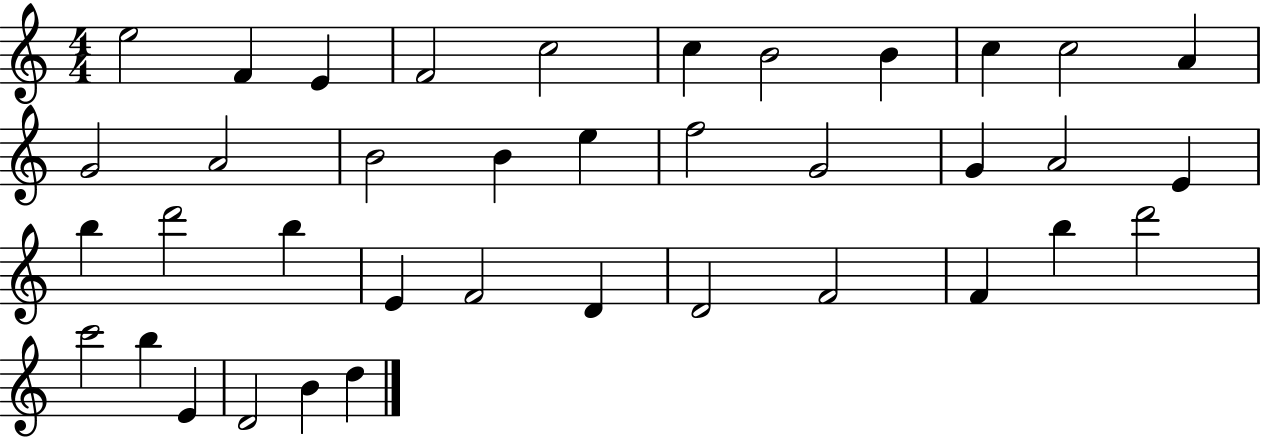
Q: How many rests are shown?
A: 0